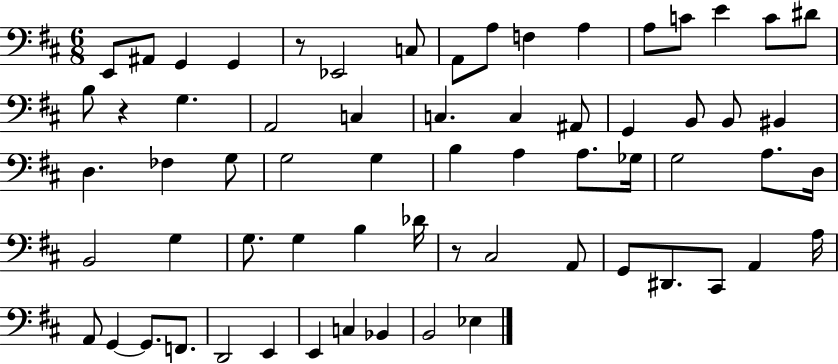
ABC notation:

X:1
T:
M:6/8
L:1/8
K:D clef=bass
E,, ^A,, G,,2 G,,2 | z _E,,4 =C, | A,, A, =F,2 A,2 | A, =C E2 =C ^D |
B, z2 G,3 | A,,4 =C,2 | =C,3 =C,2 ^A,, | G,,2 B,, B,, ^B,,2 |
D,3 _F,2 G, | G,4 G,2 | B,2 A,2 A,3/2 _G,/2 | G,4 A,3/2 D,/2 |
B,,4 G,2 | G,3/2 G,2 B,2 _D/2 | z C,4 A,, | G,, ^D,,3/2 C,, A,,2 A,/2 |
A,, G,,2- G,,3/2 =F,,3/2 | D,,4 E,,2 | E,,2 =C,2 _B,,2 | B,,4 _E,2 |]